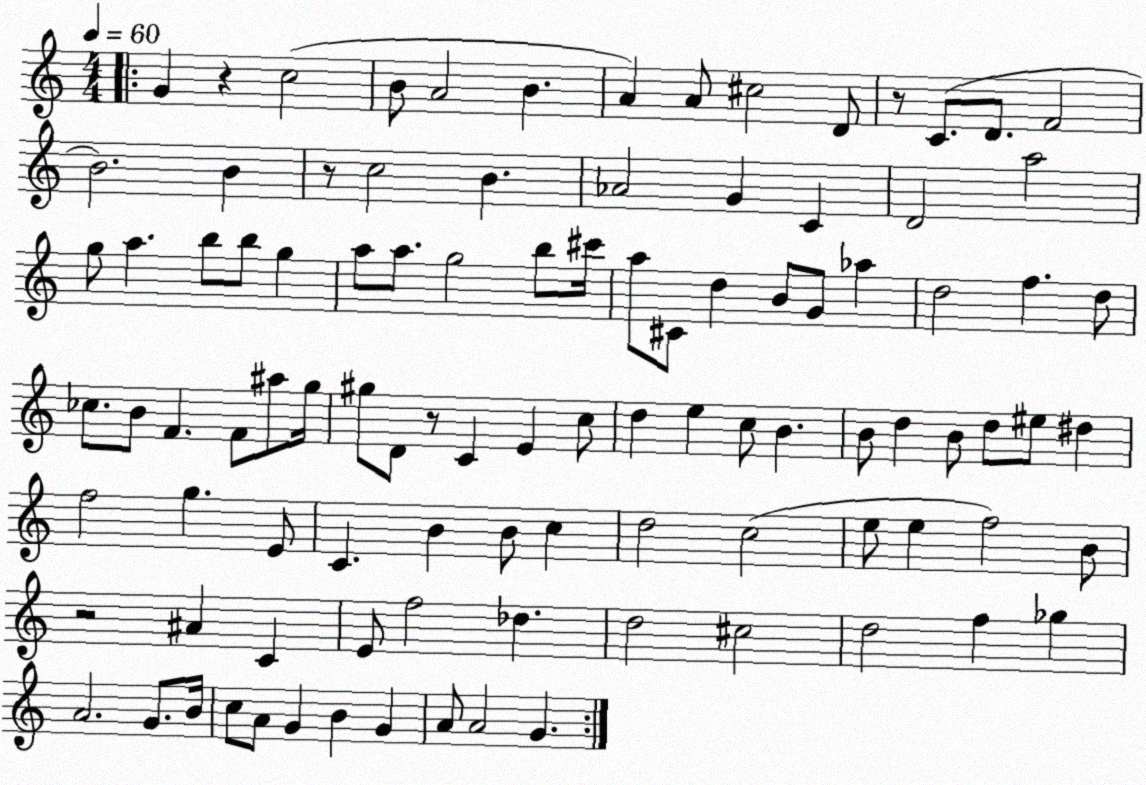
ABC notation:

X:1
T:
M:4/4
L:1/8
Q:1/4=60
K:C
|: G2 z2 (c4 | B A4 B3 | A2) A ^c4 D | z (C3/2 D3/2 F4 |
B6) B2 | z c4 B3 | _A4 G2 C2 | D4 a4 |
g a3 b b g2 | a a3/2 g4 b ^c'/2 | a ^C d2 B G _a2 | d4 f3 d |
_c3/2 B F3 F ^a g/2 | ^g D z C2 E2 c | d2 e2 c B3 | B d2 B d ^e ^d2 |
f4 g3 E | C3 B2 B c2 | d4 (c4 | e e2 f4) B |
z4 ^A2 C2 | E f4 _d3 | d4 ^c4 | d4 f2 _g2 |
A6 G3/2 B/2 | c A G2 B2 G2 | A A4 G3 :|